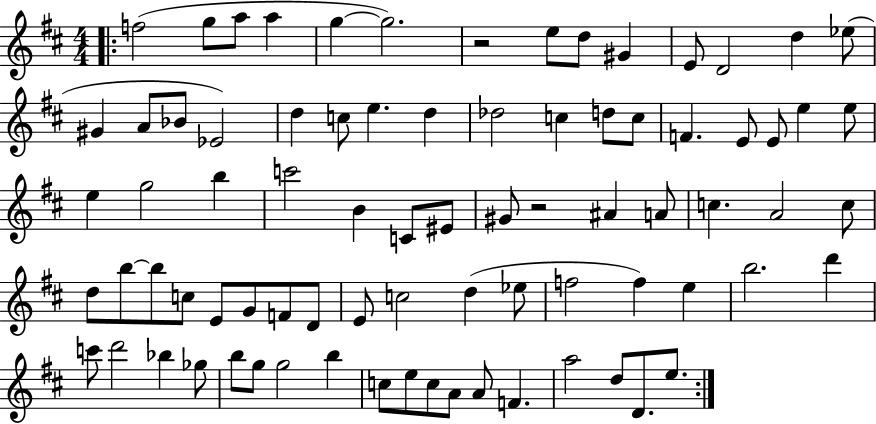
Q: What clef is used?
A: treble